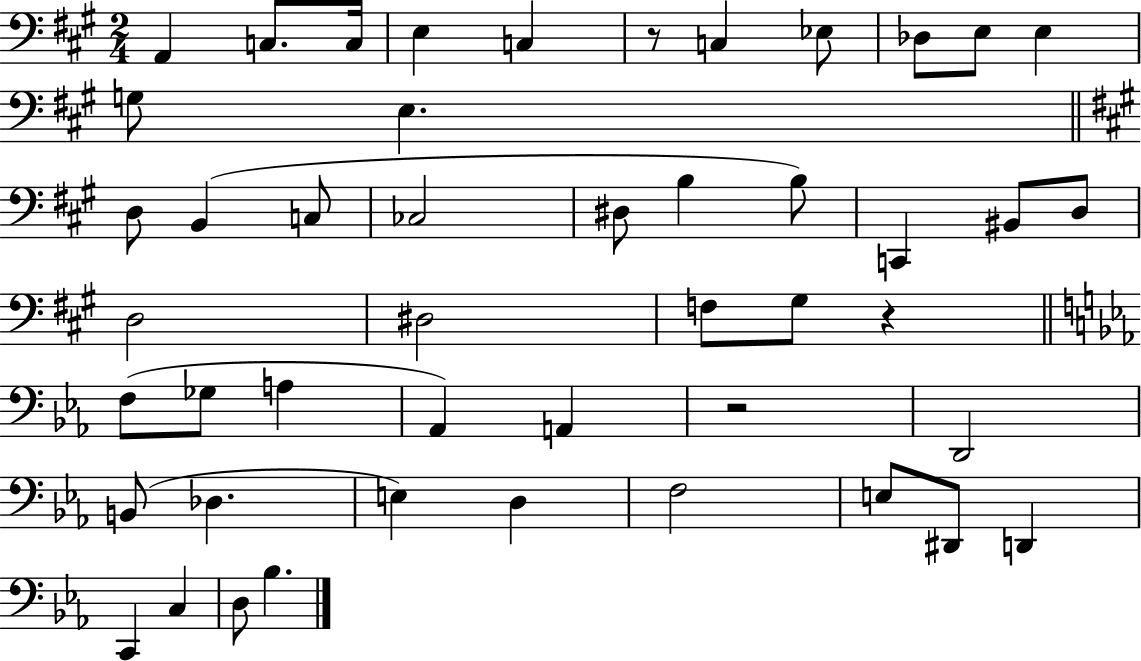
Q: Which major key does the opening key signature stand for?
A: A major